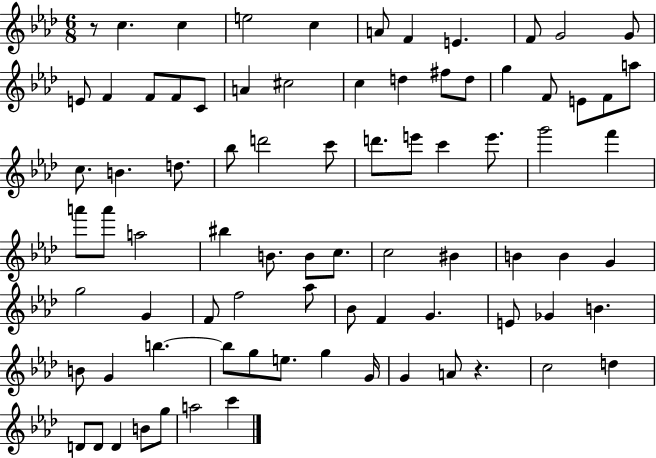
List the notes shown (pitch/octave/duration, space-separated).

R/e C5/q. C5/q E5/h C5/q A4/e F4/q E4/q. F4/e G4/h G4/e E4/e F4/q F4/e F4/e C4/e A4/q C#5/h C5/q D5/q F#5/e D5/e G5/q F4/e E4/e F4/e A5/e C5/e. B4/q. D5/e. Bb5/e D6/h C6/e D6/e. E6/e C6/q E6/e. G6/h F6/q A6/e A6/e A5/h B#5/q B4/e. B4/e C5/e. C5/h B#4/q B4/q B4/q G4/q G5/h G4/q F4/e F5/h Ab5/e Bb4/e F4/q G4/q. E4/e Gb4/q B4/q. B4/e G4/q B5/q. B5/e G5/e E5/e. G5/q G4/s G4/q A4/e R/q. C5/h D5/q D4/e D4/e D4/q B4/e G5/e A5/h C6/q